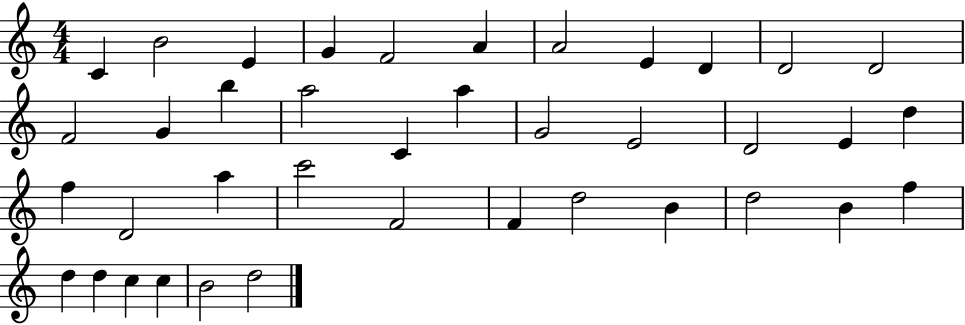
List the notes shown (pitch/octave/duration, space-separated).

C4/q B4/h E4/q G4/q F4/h A4/q A4/h E4/q D4/q D4/h D4/h F4/h G4/q B5/q A5/h C4/q A5/q G4/h E4/h D4/h E4/q D5/q F5/q D4/h A5/q C6/h F4/h F4/q D5/h B4/q D5/h B4/q F5/q D5/q D5/q C5/q C5/q B4/h D5/h